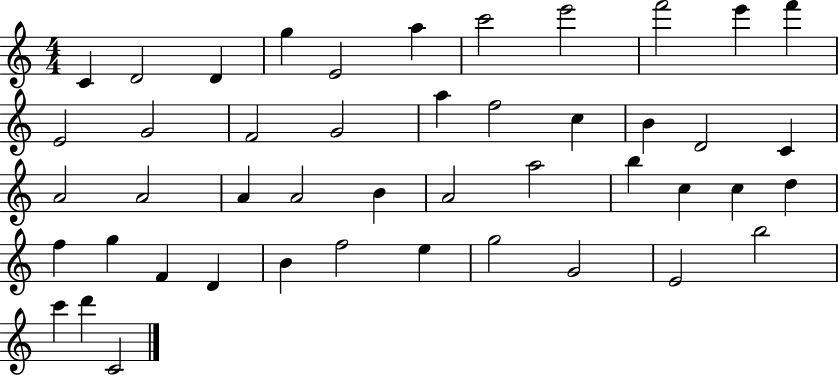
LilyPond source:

{
  \clef treble
  \numericTimeSignature
  \time 4/4
  \key c \major
  c'4 d'2 d'4 | g''4 e'2 a''4 | c'''2 e'''2 | f'''2 e'''4 f'''4 | \break e'2 g'2 | f'2 g'2 | a''4 f''2 c''4 | b'4 d'2 c'4 | \break a'2 a'2 | a'4 a'2 b'4 | a'2 a''2 | b''4 c''4 c''4 d''4 | \break f''4 g''4 f'4 d'4 | b'4 f''2 e''4 | g''2 g'2 | e'2 b''2 | \break c'''4 d'''4 c'2 | \bar "|."
}